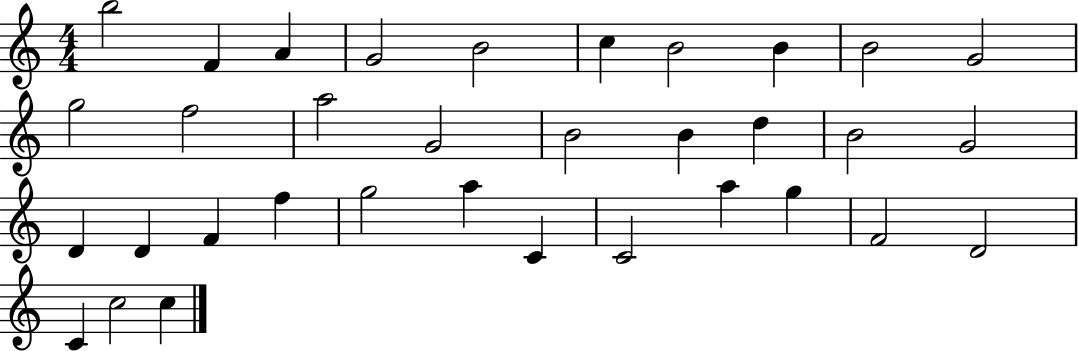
B5/h F4/q A4/q G4/h B4/h C5/q B4/h B4/q B4/h G4/h G5/h F5/h A5/h G4/h B4/h B4/q D5/q B4/h G4/h D4/q D4/q F4/q F5/q G5/h A5/q C4/q C4/h A5/q G5/q F4/h D4/h C4/q C5/h C5/q